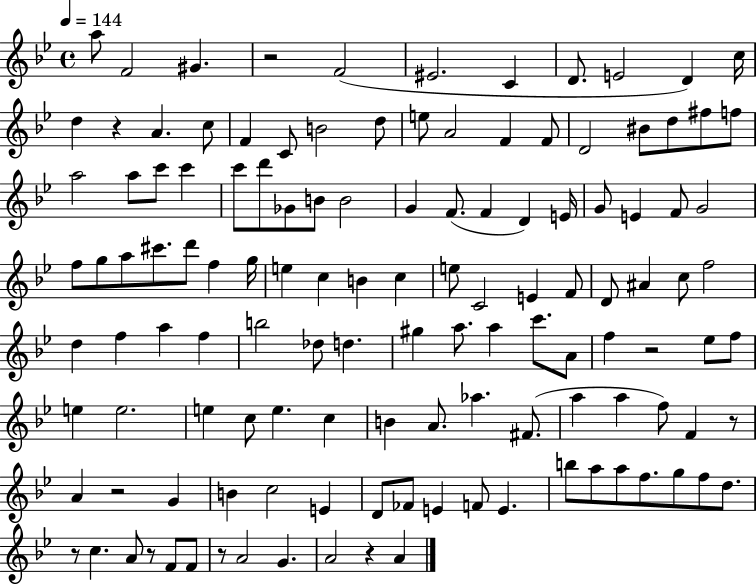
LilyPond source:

{
  \clef treble
  \time 4/4
  \defaultTimeSignature
  \key bes \major
  \tempo 4 = 144
  a''8 f'2 gis'4. | r2 f'2( | eis'2. c'4 | d'8. e'2 d'4) c''16 | \break d''4 r4 a'4. c''8 | f'4 c'8 b'2 d''8 | e''8 a'2 f'4 f'8 | d'2 bis'8 d''8 fis''8 f''8 | \break a''2 a''8 c'''8 c'''4 | c'''8 d'''8 ges'8 b'8 b'2 | g'4 f'8.( f'4 d'4) e'16 | g'8 e'4 f'8 g'2 | \break f''8 g''8 a''8 cis'''8. d'''8 f''4 g''16 | e''4 c''4 b'4 c''4 | e''8 c'2 e'4 f'8 | d'8 ais'4 c''8 f''2 | \break d''4 f''4 a''4 f''4 | b''2 des''8 d''4. | gis''4 a''8. a''4 c'''8. a'8 | f''4 r2 ees''8 f''8 | \break e''4 e''2. | e''4 c''8 e''4. c''4 | b'4 a'8. aes''4. fis'8.( | a''4 a''4 f''8) f'4 r8 | \break a'4 r2 g'4 | b'4 c''2 e'4 | d'8 fes'8 e'4 f'8 e'4. | b''8 a''8 a''8 f''8. g''8 f''8 d''8. | \break r8 c''4. a'8 r8 f'8 f'8 | r8 a'2 g'4. | a'2 r4 a'4 | \bar "|."
}